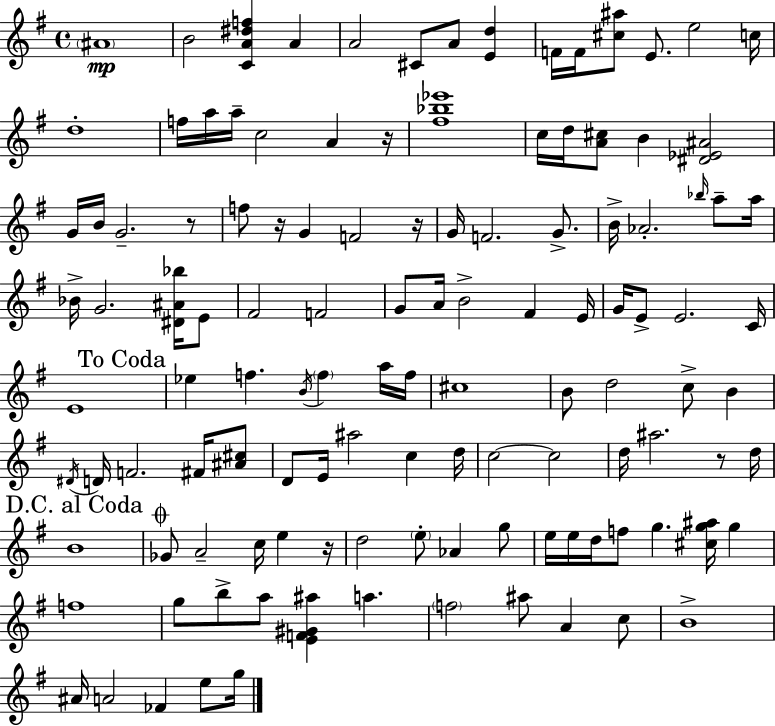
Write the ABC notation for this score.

X:1
T:
M:C
L:1/8
K:G
!mp!^A8 | B4 [CA^d=f]2 A2 | A4 ^C A [Ed]2 | =F/2 =F/2 [^c^a] E3/2 e4 =c/2 |
.d8 | =f/2 a/2 !tenuto!a/2 c4 A2 z/2 | [f_b_e']8 | c/2 d/2 [A^c] B2 [^D_E^A]4 |
G/2 B/2 !tenuto!G6 z | =f z/2 G2 =F4 z/2 | G/2 =F6 !accent!G3/2 | !accent!B/2 ._A6 {_b/2} !tenuto!=a =a/2 |
!accent!_B/2 G6 [^D^A_b]/2 E | F4 =F4 | G A/2 !accent!B4 F2 E/2 | G/2 !accent!E E6 C/2 |
E8 "^To Coda"| _e2 =f3 {/B/2} =f2 a/2 =f/2 | ^c8 | B d4 !accent!c B2 |
{/^D/2} =D/2 =F6 ^F/2 [^A^c] | D E/2 ^a4 c2 d/2 | c4- c4 | d/2 ^a6 z d/2 |
B8 "^D.C. al Coda"| !coda!_G !tenuto!A4 c/2 e2 z/2 | d4 .e _A2 g | e/2 e/2 d/2 =f g3 [^cg^a]/2 g2 |
=f8 | g !accent!b a [E=F^G^a]2 =a3 | =f4 ^a =A2 c | !accent!B8 |
^A/2 =A4 _F2 e g/2 |]